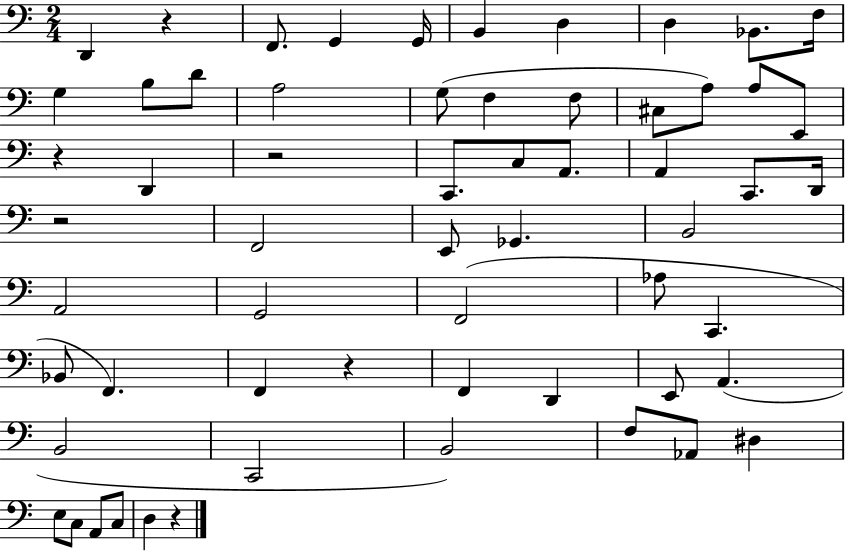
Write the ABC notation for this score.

X:1
T:
M:2/4
L:1/8
K:C clef=bass
D,,2 z2 | F,,3/2 G,,2 G,,/2 | B,,2 D,2 | D,2 _B,,3/2 F,/2 |
G,2 B, D | A,4 | (G, F,2 F, | ^C, A,) A, E,, |
z2 D,,2 | z4 | C,,3/2 C, A,,3/2 | A,,2 C,,3/2 D,,/2 |
z4 | F,,4 | E,, _G,,3 | B,,4 |
A,,4 | G,,4 | (F,,4 | _A, C,,3 |
_B,, F,,3) | F,,2 z2 | F,,2 D,,2 | E,, (A,,3 |
B,,4 | C,,4 | B,,4) | F, _A,, ^D,2 |
E, C, A,, C, | D,2 z2 |]